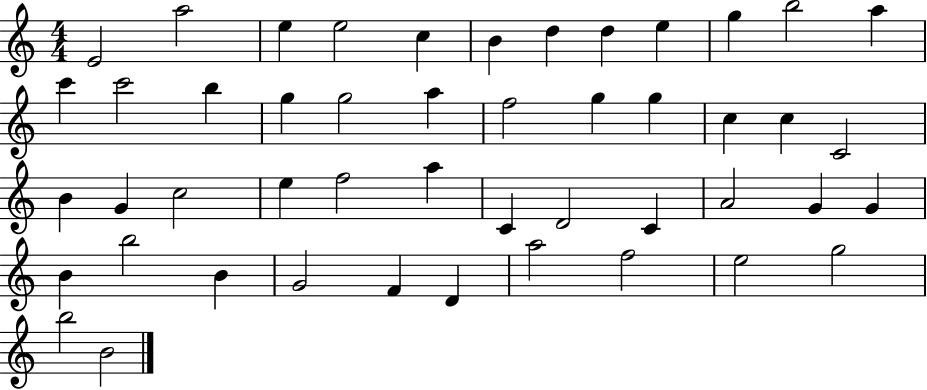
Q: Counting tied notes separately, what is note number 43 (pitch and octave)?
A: A5